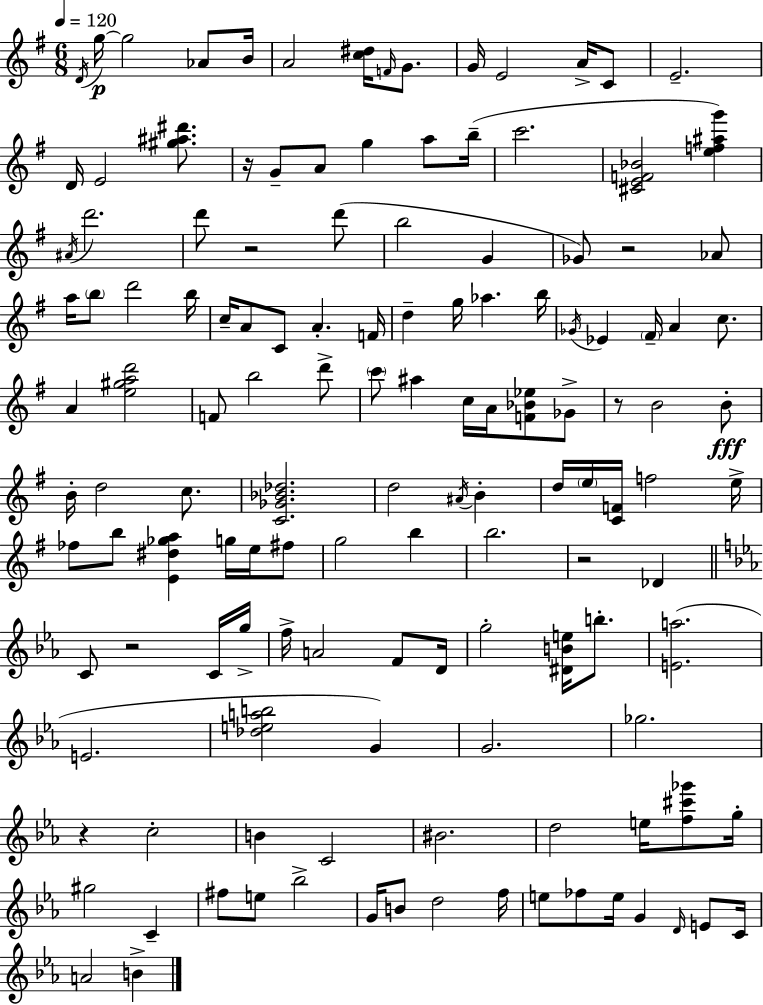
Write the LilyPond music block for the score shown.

{
  \clef treble
  \numericTimeSignature
  \time 6/8
  \key g \major
  \tempo 4 = 120
  \acciaccatura { d'16 }\p g''16~ g''2 aes'8 b'16 | a'2 <c'' dis''>16 \grace { f'16 } g'8. | g'16 e'2 a'16-> c'8 | e'2.-- | \break d'16 e'2 <gis'' ais'' dis'''>8. | r16 g'8-- a'8 g''4 a''8 b''16--( | c'''2. | <cis' e' f' bes'>2 <e'' f'' ais'' g'''>4) | \break \acciaccatura { ais'16 } d'''2. | d'''8 r2 d'''8( | b''2 g'4 | ges'8) r2 aes'8 | \break a''16 \parenthesize b''8 d'''2 b''16 | c''16-- a'8 c'8 a'4.-. f'16 | d''4-- g''16 aes''4. b''16 | \acciaccatura { ges'16 } ees'4 \parenthesize fis'16-- a'4 c''8. | \break a'4 <e'' gis'' a'' d'''>2 | f'8 b''2 d'''8-> | \parenthesize c'''8 ais''4 c''16 a'16 <f' bes' ees''>8 ges'8-> | r8 b'2 b'8-.\fff | \break b'16-. d''2 c''8. | <c' ges' bes' des''>2. | d''2 \acciaccatura { ais'16 } b'4-. | d''16 \parenthesize e''16 <c' f'>16 f''2 e''16-> | \break fes''8 b''8 <e' dis'' ges'' a''>4 g''16 e''16 fis''8 | g''2 b''4 | b''2. | r2 des'4 | \break \bar "||" \break \key ees \major c'8 r2 c'16 g''16-> | f''16-> a'2 f'8 d'16 | g''2-. <dis' b' e''>16 b''8.-. | <e' a''>2.( | \break e'2. | <des'' e'' a'' b''>2 g'4) | g'2. | ges''2. | \break r4 c''2-. | b'4 c'2 | bis'2. | d''2 e''16 <f'' cis''' ges'''>8 g''16-. | \break gis''2 c'4-- | fis''8 e''8 bes''2-> | g'16 b'8 d''2 f''16 | e''8 fes''8 e''16 g'4 \grace { d'16 } e'8 c'16 | \break a'2 b'4-> | \bar "|."
}